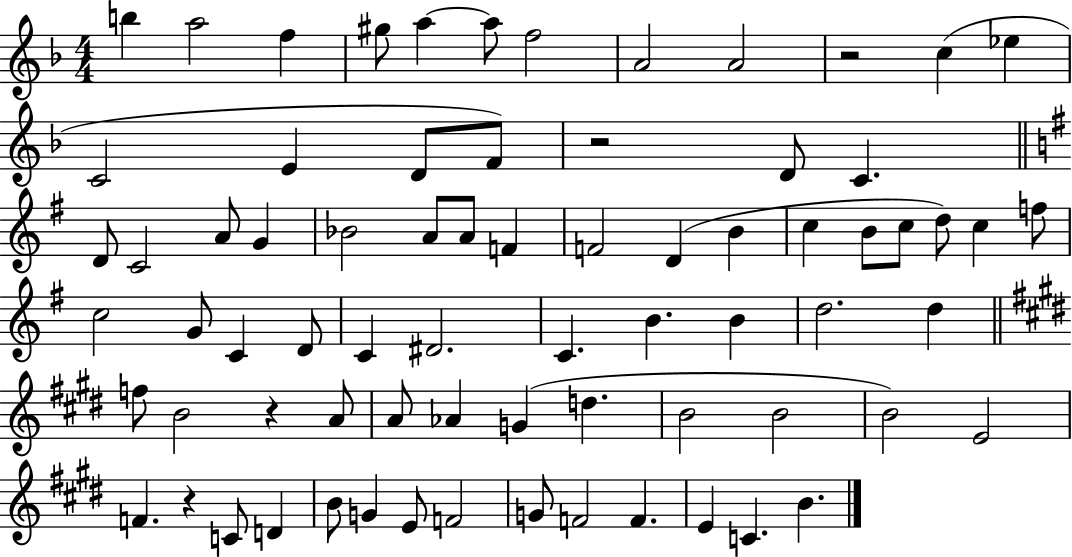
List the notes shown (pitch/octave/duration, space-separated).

B5/q A5/h F5/q G#5/e A5/q A5/e F5/h A4/h A4/h R/h C5/q Eb5/q C4/h E4/q D4/e F4/e R/h D4/e C4/q. D4/e C4/h A4/e G4/q Bb4/h A4/e A4/e F4/q F4/h D4/q B4/q C5/q B4/e C5/e D5/e C5/q F5/e C5/h G4/e C4/q D4/e C4/q D#4/h. C4/q. B4/q. B4/q D5/h. D5/q F5/e B4/h R/q A4/e A4/e Ab4/q G4/q D5/q. B4/h B4/h B4/h E4/h F4/q. R/q C4/e D4/q B4/e G4/q E4/e F4/h G4/e F4/h F4/q. E4/q C4/q. B4/q.